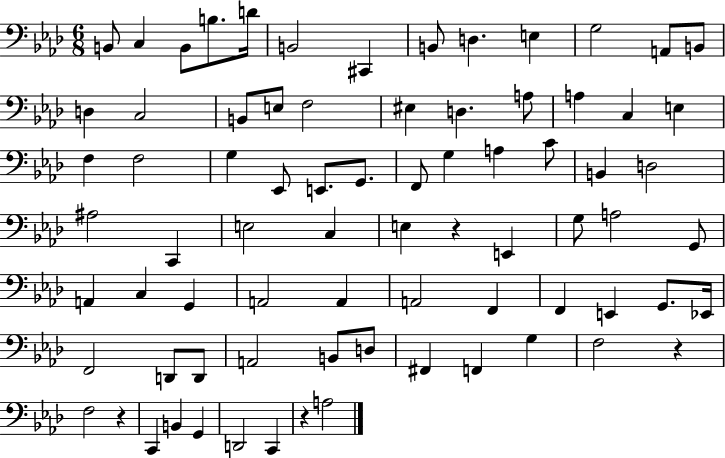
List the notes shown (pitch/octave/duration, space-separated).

B2/e C3/q B2/e B3/e. D4/s B2/h C#2/q B2/e D3/q. E3/q G3/h A2/e B2/e D3/q C3/h B2/e E3/e F3/h E#3/q D3/q. A3/e A3/q C3/q E3/q F3/q F3/h G3/q Eb2/e E2/e. G2/e. F2/e G3/q A3/q C4/e B2/q D3/h A#3/h C2/q E3/h C3/q E3/q R/q E2/q G3/e A3/h G2/e A2/q C3/q G2/q A2/h A2/q A2/h F2/q F2/q E2/q G2/e. Eb2/s F2/h D2/e D2/e A2/h B2/e D3/e F#2/q F2/q G3/q F3/h R/q F3/h R/q C2/q B2/q G2/q D2/h C2/q R/q A3/h